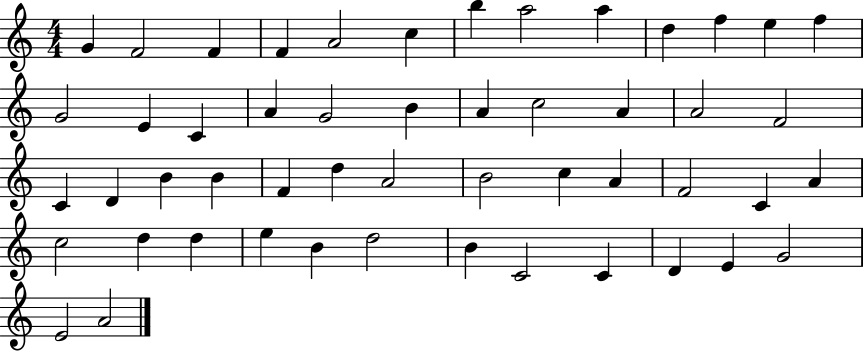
G4/q F4/h F4/q F4/q A4/h C5/q B5/q A5/h A5/q D5/q F5/q E5/q F5/q G4/h E4/q C4/q A4/q G4/h B4/q A4/q C5/h A4/q A4/h F4/h C4/q D4/q B4/q B4/q F4/q D5/q A4/h B4/h C5/q A4/q F4/h C4/q A4/q C5/h D5/q D5/q E5/q B4/q D5/h B4/q C4/h C4/q D4/q E4/q G4/h E4/h A4/h